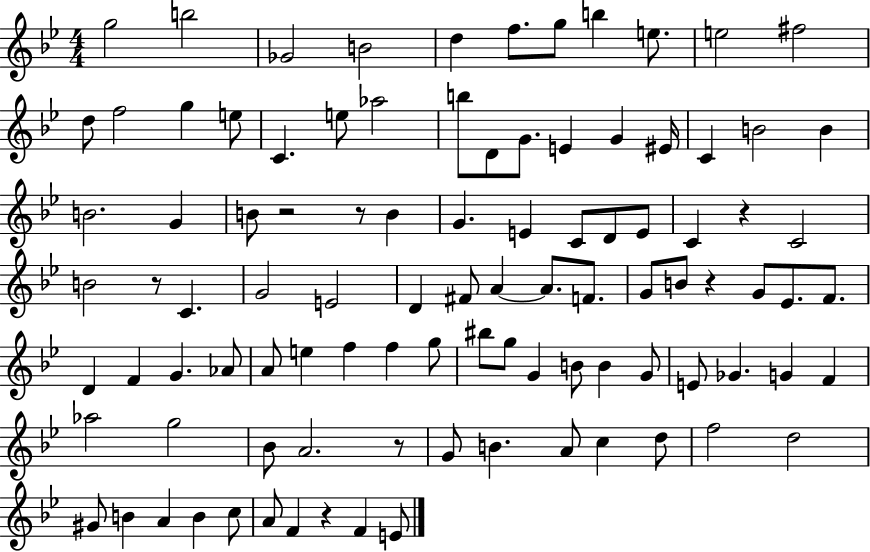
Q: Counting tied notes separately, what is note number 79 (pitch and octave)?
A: C5